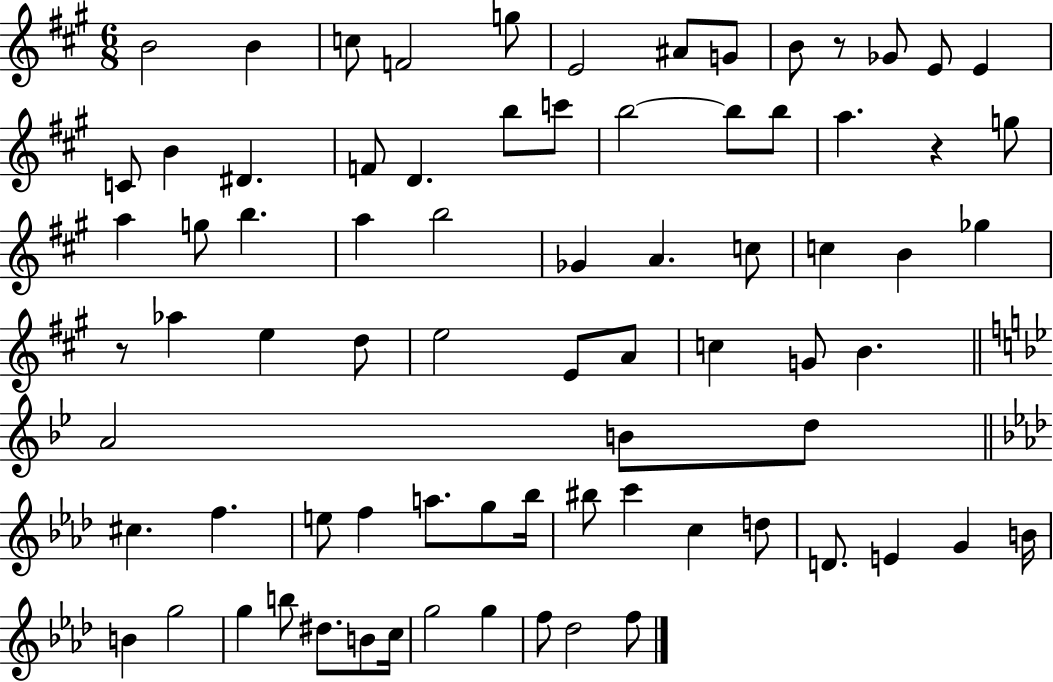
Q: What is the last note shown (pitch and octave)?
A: F5